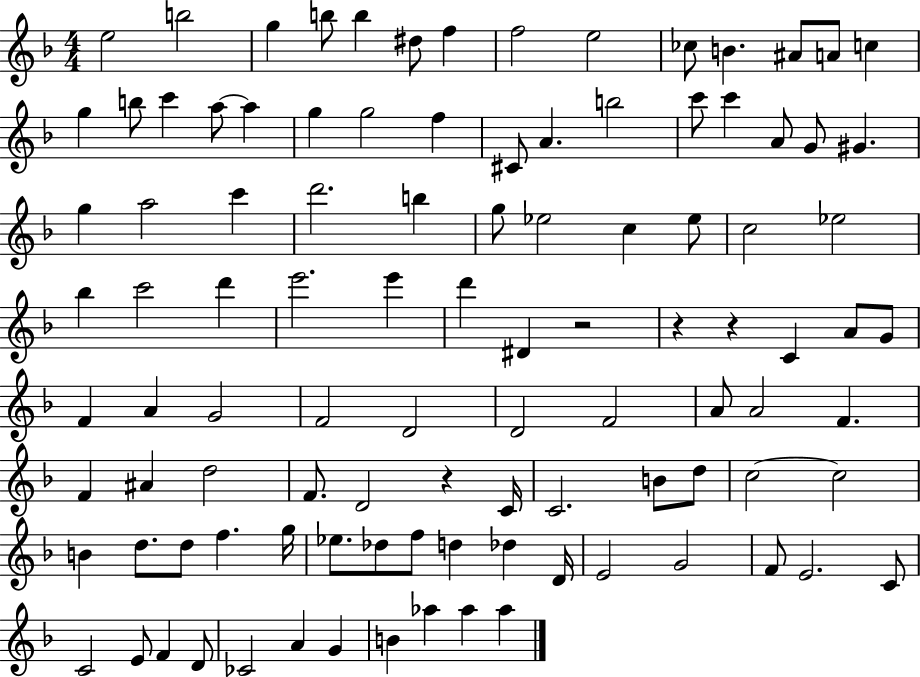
{
  \clef treble
  \numericTimeSignature
  \time 4/4
  \key f \major
  e''2 b''2 | g''4 b''8 b''4 dis''8 f''4 | f''2 e''2 | ces''8 b'4. ais'8 a'8 c''4 | \break g''4 b''8 c'''4 a''8~ a''4 | g''4 g''2 f''4 | cis'8 a'4. b''2 | c'''8 c'''4 a'8 g'8 gis'4. | \break g''4 a''2 c'''4 | d'''2. b''4 | g''8 ees''2 c''4 ees''8 | c''2 ees''2 | \break bes''4 c'''2 d'''4 | e'''2. e'''4 | d'''4 dis'4 r2 | r4 r4 c'4 a'8 g'8 | \break f'4 a'4 g'2 | f'2 d'2 | d'2 f'2 | a'8 a'2 f'4. | \break f'4 ais'4 d''2 | f'8. d'2 r4 c'16 | c'2. b'8 d''8 | c''2~ c''2 | \break b'4 d''8. d''8 f''4. g''16 | ees''8. des''8 f''8 d''4 des''4 d'16 | e'2 g'2 | f'8 e'2. c'8 | \break c'2 e'8 f'4 d'8 | ces'2 a'4 g'4 | b'4 aes''4 aes''4 aes''4 | \bar "|."
}